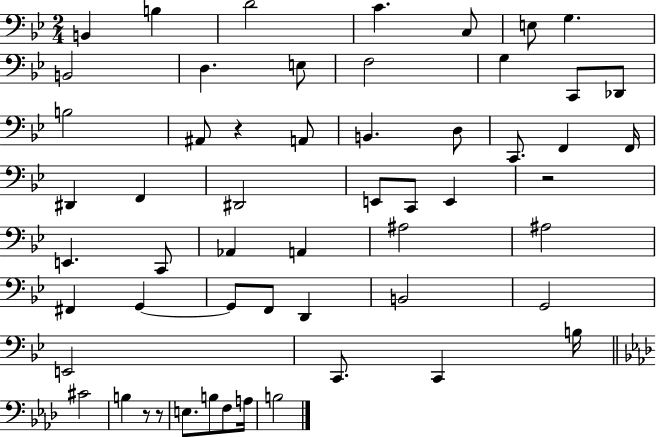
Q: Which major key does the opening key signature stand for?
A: Bb major